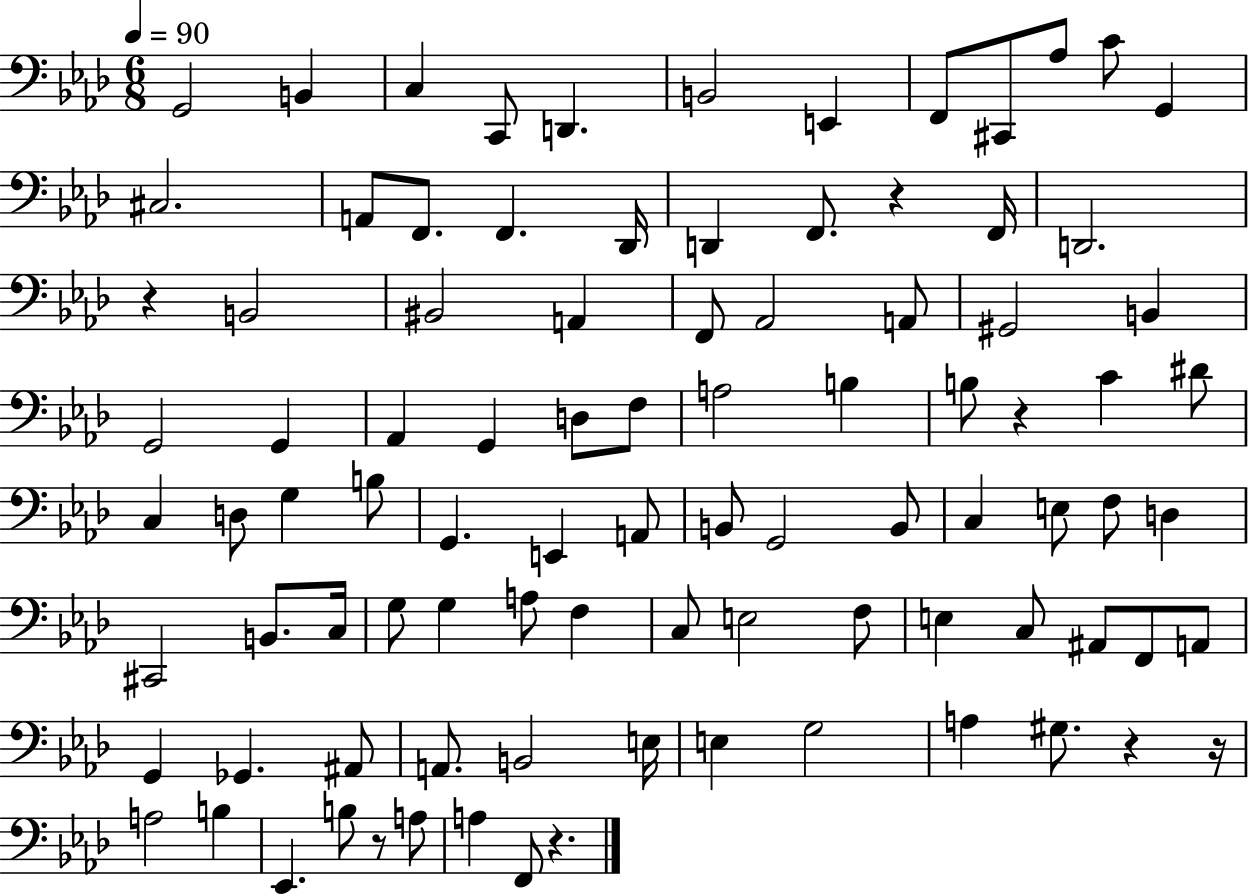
X:1
T:
M:6/8
L:1/8
Q:1/4=90
K:Ab clef=bass
G,,4 =B,,2 | C,2 C,, =D,,3 | =B,,4 =E,,2 | F,, ^C,, A, =C G,,2 |
^C,6 | =A,, F,,3/2 F,,3 D,,/2 | =D,,2 F,,3/2 z2 F,,/2 | =D,,6 |
z2 =B,,4 | ^B,,4 =A,,2 | F,, A,,4 =A,, | ^G,,4 =B,,2 |
G,,4 G,,2 | A,,2 G,,2 =D, F, | =A,4 =B,2 | =B, z2 C2 ^D |
C,2 =D, G,2 =B, | G,,3 =E,,2 =A,, | =B,, G,,4 =B,, | C,2 =E, F, =D,2 |
^C,,4 =B,,3/2 =C,/2 | G, G,2 =A, F,2 | C, =E,4 F, | =E,2 C, ^A,, F,, =A,, |
G,,2 _G,,3 ^A,, | =A,,3/2 =B,,4 =E,/2 | =E,2 G,4 | =A,2 ^G,3/2 z2 z/2 |
=A,4 =B,2 | E,,3 =B, z =A, | =A,2 F,, z3 |]